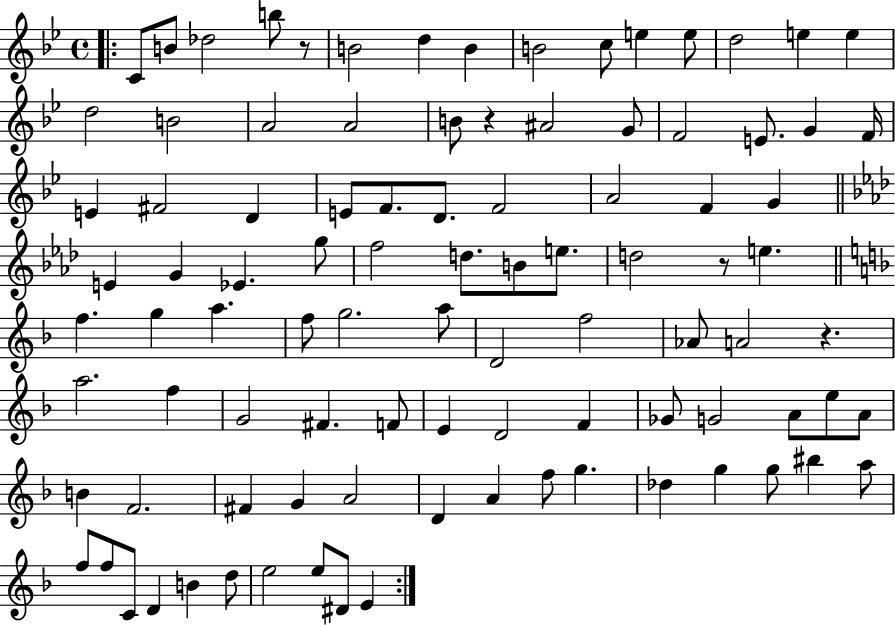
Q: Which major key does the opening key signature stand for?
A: Bb major